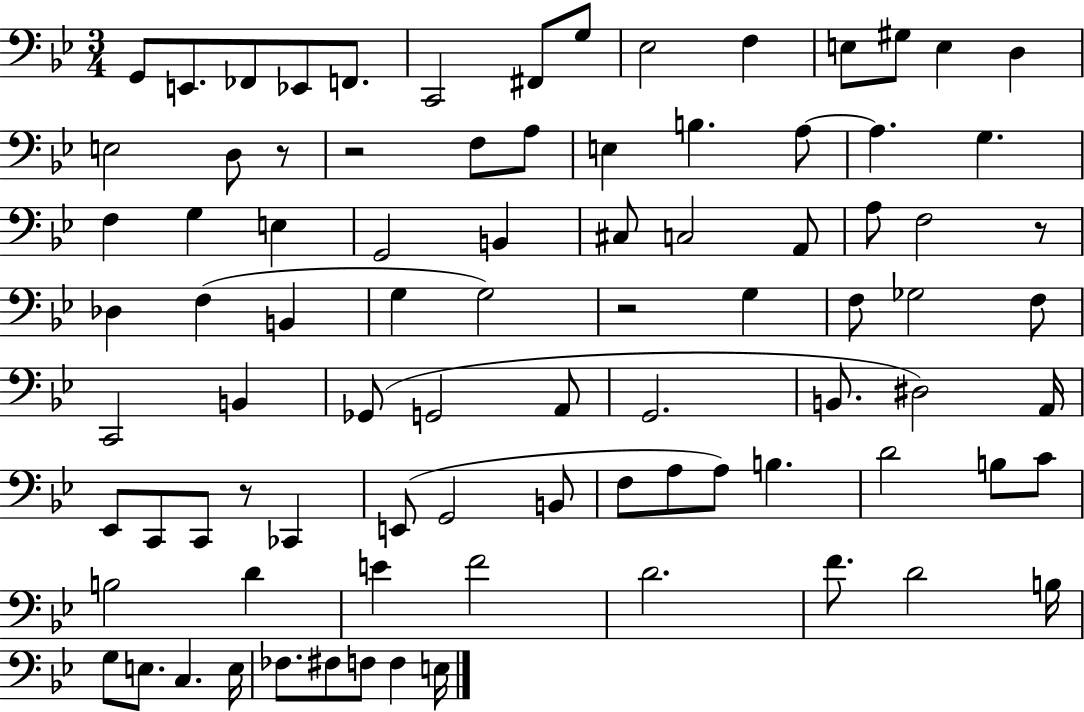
{
  \clef bass
  \numericTimeSignature
  \time 3/4
  \key bes \major
  g,8 e,8. fes,8 ees,8 f,8. | c,2 fis,8 g8 | ees2 f4 | e8 gis8 e4 d4 | \break e2 d8 r8 | r2 f8 a8 | e4 b4. a8~ | a4. g4. | \break f4 g4 e4 | g,2 b,4 | cis8 c2 a,8 | a8 f2 r8 | \break des4 f4( b,4 | g4 g2) | r2 g4 | f8 ges2 f8 | \break c,2 b,4 | ges,8( g,2 a,8 | g,2. | b,8. dis2) a,16 | \break ees,8 c,8 c,8 r8 ces,4 | e,8( g,2 b,8 | f8 a8 a8) b4. | d'2 b8 c'8 | \break b2 d'4 | e'4 f'2 | d'2. | f'8. d'2 b16 | \break g8 e8. c4. e16 | fes8. fis8 f8 f4 e16 | \bar "|."
}